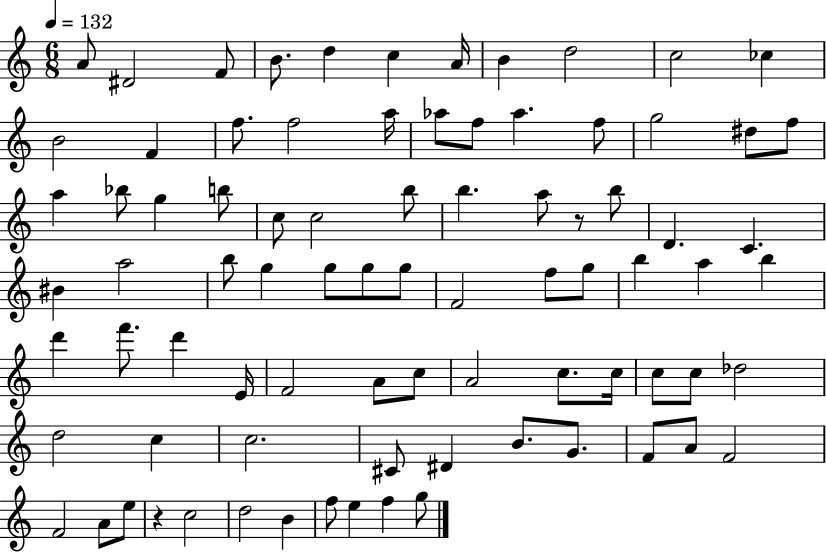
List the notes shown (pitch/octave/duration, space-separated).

A4/e D#4/h F4/e B4/e. D5/q C5/q A4/s B4/q D5/h C5/h Cb5/q B4/h F4/q F5/e. F5/h A5/s Ab5/e F5/e Ab5/q. F5/e G5/h D#5/e F5/e A5/q Bb5/e G5/q B5/e C5/e C5/h B5/e B5/q. A5/e R/e B5/e D4/q. C4/q. B#4/q A5/h B5/e G5/q G5/e G5/e G5/e F4/h F5/e G5/e B5/q A5/q B5/q D6/q F6/e. D6/q E4/s F4/h A4/e C5/e A4/h C5/e. C5/s C5/e C5/e Db5/h D5/h C5/q C5/h. C#4/e D#4/q B4/e. G4/e. F4/e A4/e F4/h F4/h A4/e E5/e R/q C5/h D5/h B4/q F5/e E5/q F5/q G5/e